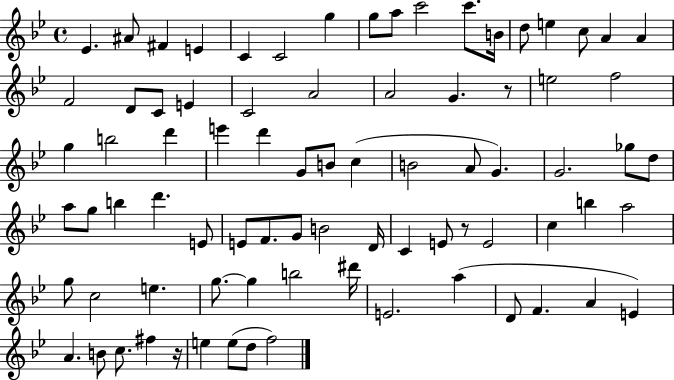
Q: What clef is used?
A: treble